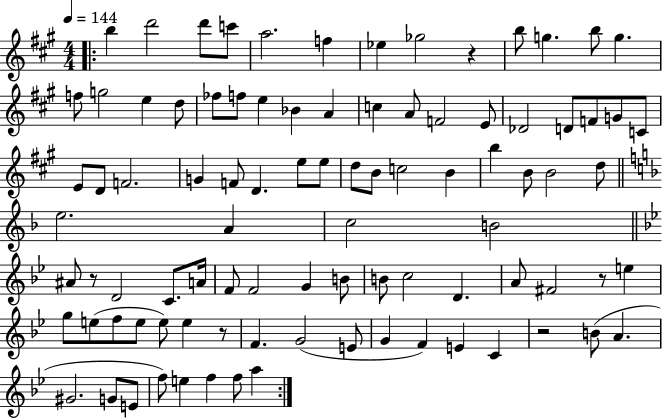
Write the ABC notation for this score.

X:1
T:
M:4/4
L:1/8
Q:1/4=144
K:A
|: b2 d'4 d' =c' | a6 =f2 | _e2 _g4 z2 | b =g3 b =g3 |
=f =g4 e2 d | _f =f e2 _B2 A2 | =c2 A =F4 E | _D4 =D =F =G =C |
E D =F6 | =G2 =F D3 e e | d B =c4 B2 | b2 B B4 d ||
K:F
e6 A2 | c4 =B4 ||
K:Bb
^A z D4 C3/2 =A/2 | F F4 G2 =B | =B c4 D3 | A ^F4 z =e2 |
g (=e f =e =e) =e2 z | F3 (G4 =E | G2 F2) =E2 C2 | z4 (=B A3 |
^G6 =G =E | f) =e2 f2 f a2 :|